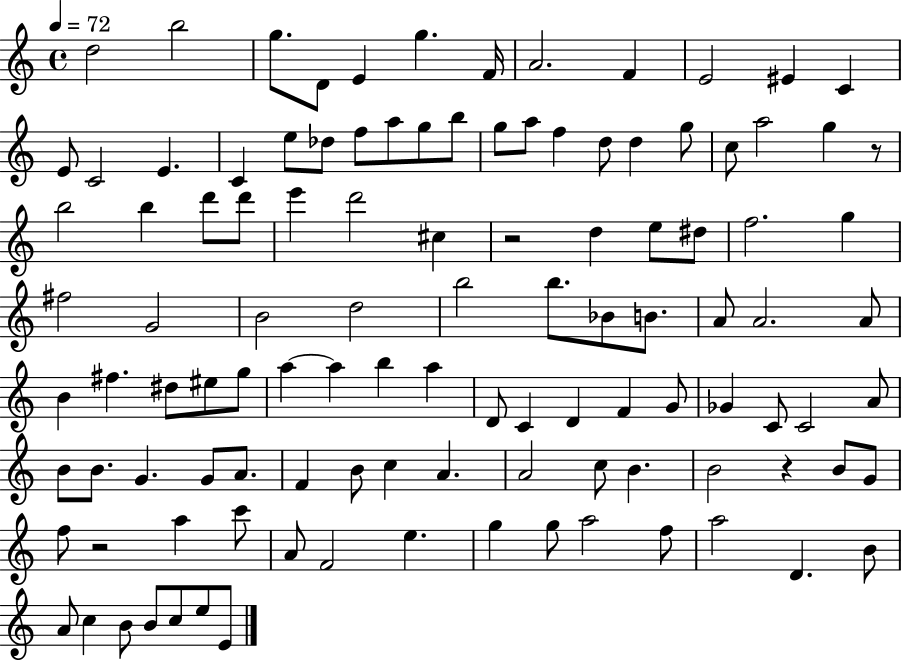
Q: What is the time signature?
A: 4/4